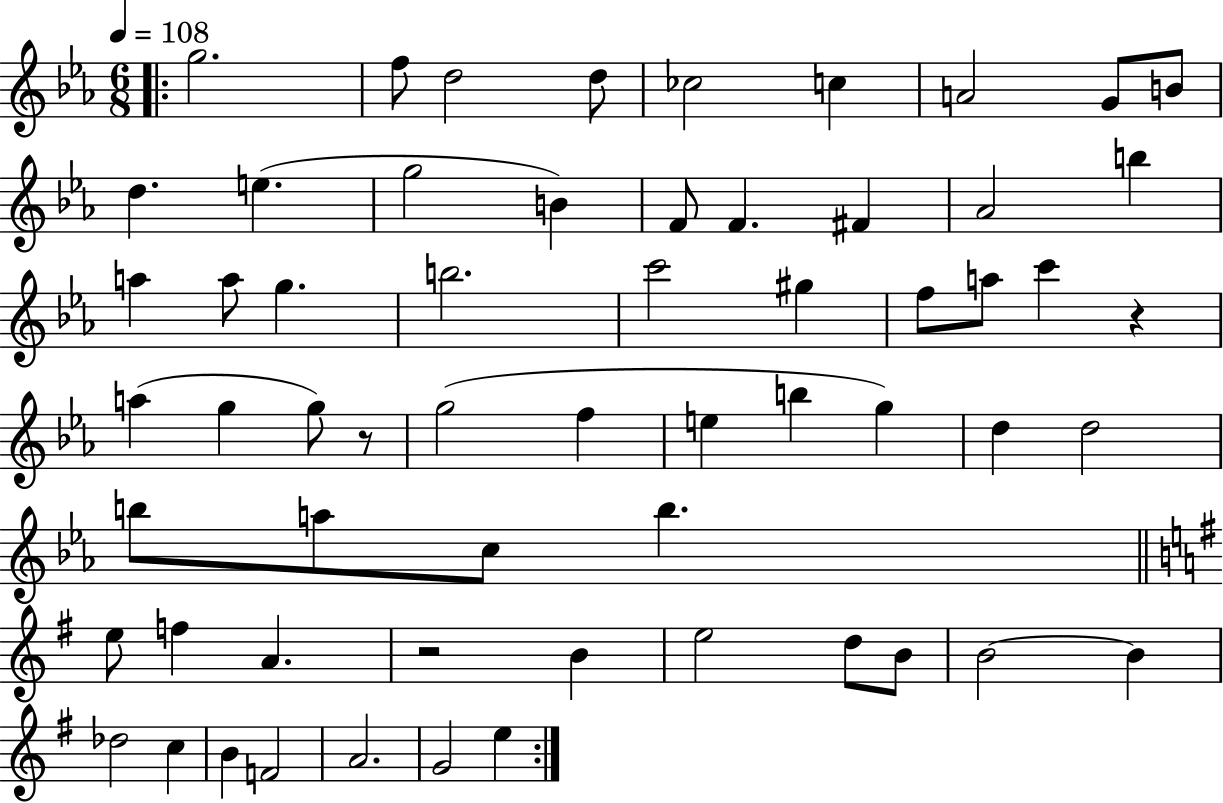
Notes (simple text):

G5/h. F5/e D5/h D5/e Cb5/h C5/q A4/h G4/e B4/e D5/q. E5/q. G5/h B4/q F4/e F4/q. F#4/q Ab4/h B5/q A5/q A5/e G5/q. B5/h. C6/h G#5/q F5/e A5/e C6/q R/q A5/q G5/q G5/e R/e G5/h F5/q E5/q B5/q G5/q D5/q D5/h B5/e A5/e C5/e B5/q. E5/e F5/q A4/q. R/h B4/q E5/h D5/e B4/e B4/h B4/q Db5/h C5/q B4/q F4/h A4/h. G4/h E5/q